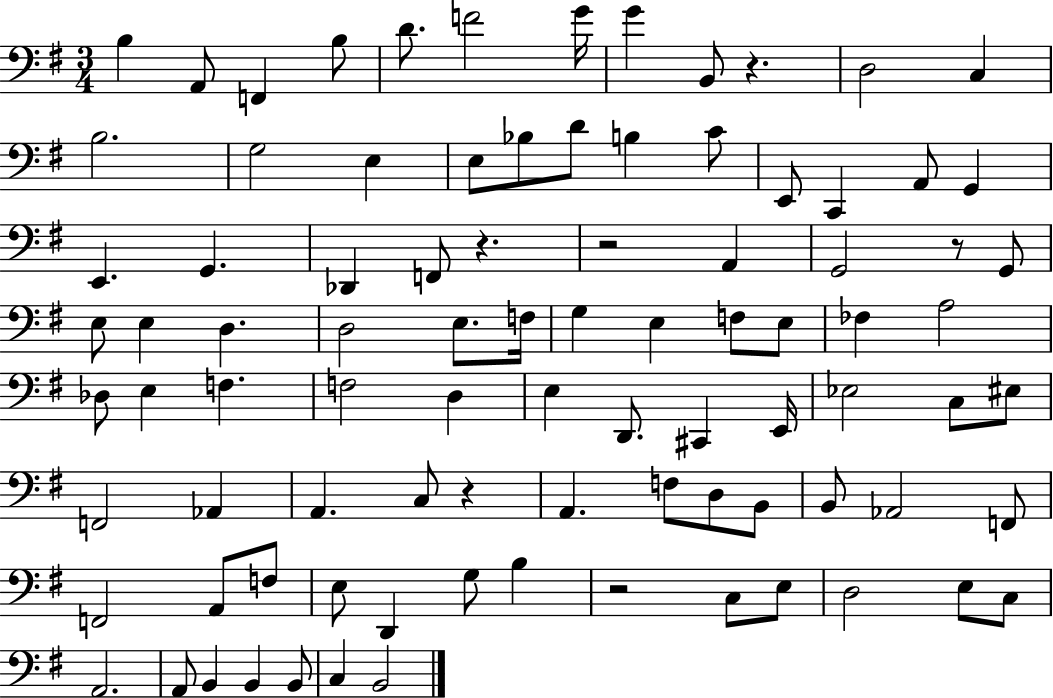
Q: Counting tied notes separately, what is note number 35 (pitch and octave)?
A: E3